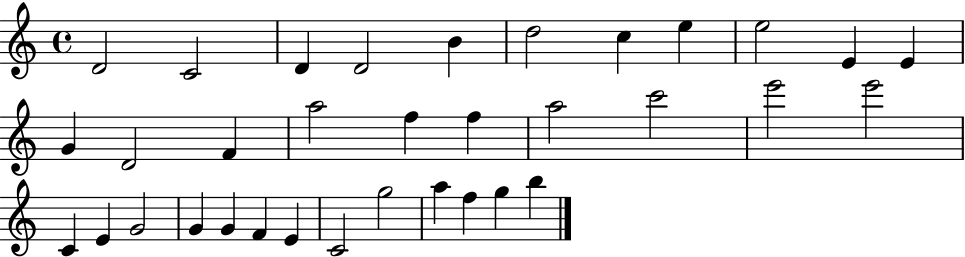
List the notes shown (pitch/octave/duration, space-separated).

D4/h C4/h D4/q D4/h B4/q D5/h C5/q E5/q E5/h E4/q E4/q G4/q D4/h F4/q A5/h F5/q F5/q A5/h C6/h E6/h E6/h C4/q E4/q G4/h G4/q G4/q F4/q E4/q C4/h G5/h A5/q F5/q G5/q B5/q